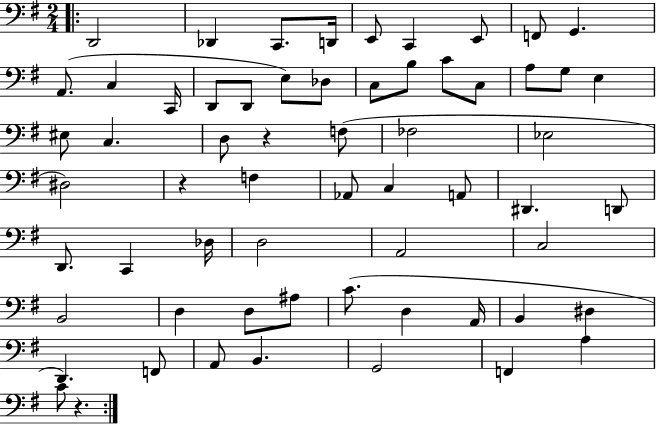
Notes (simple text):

D2/h Db2/q C2/e. D2/s E2/e C2/q E2/e F2/e G2/q. A2/e. C3/q C2/s D2/e D2/e E3/e Db3/e C3/e B3/e C4/e C3/e A3/e G3/e E3/q E#3/e C3/q. D3/e R/q F3/e Fb3/h Eb3/h D#3/h R/q F3/q Ab2/e C3/q A2/e D#2/q. D2/e D2/e. C2/q Db3/s D3/h A2/h C3/h B2/h D3/q D3/e A#3/e C4/e. D3/q A2/s B2/q D#3/q D2/q. F2/e A2/e B2/q. G2/h F2/q A3/q C4/e R/q.